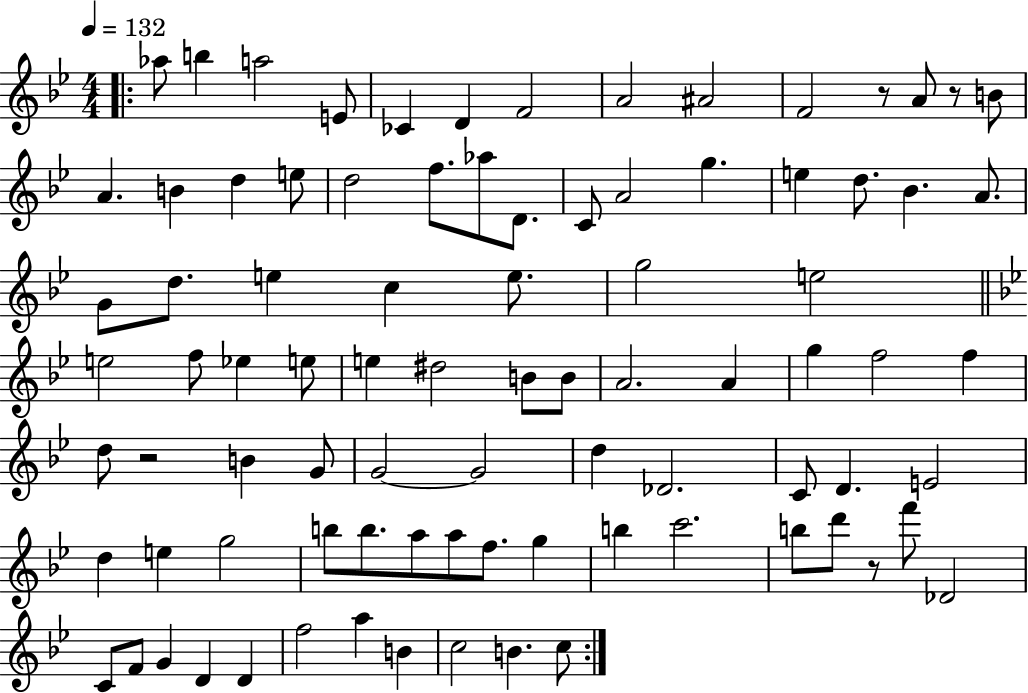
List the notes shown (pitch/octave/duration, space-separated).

Ab5/e B5/q A5/h E4/e Cb4/q D4/q F4/h A4/h A#4/h F4/h R/e A4/e R/e B4/e A4/q. B4/q D5/q E5/e D5/h F5/e. Ab5/e D4/e. C4/e A4/h G5/q. E5/q D5/e. Bb4/q. A4/e. G4/e D5/e. E5/q C5/q E5/e. G5/h E5/h E5/h F5/e Eb5/q E5/e E5/q D#5/h B4/e B4/e A4/h. A4/q G5/q F5/h F5/q D5/e R/h B4/q G4/e G4/h G4/h D5/q Db4/h. C4/e D4/q. E4/h D5/q E5/q G5/h B5/e B5/e. A5/e A5/e F5/e. G5/q B5/q C6/h. B5/e D6/e R/e F6/e Db4/h C4/e F4/e G4/q D4/q D4/q F5/h A5/q B4/q C5/h B4/q. C5/e